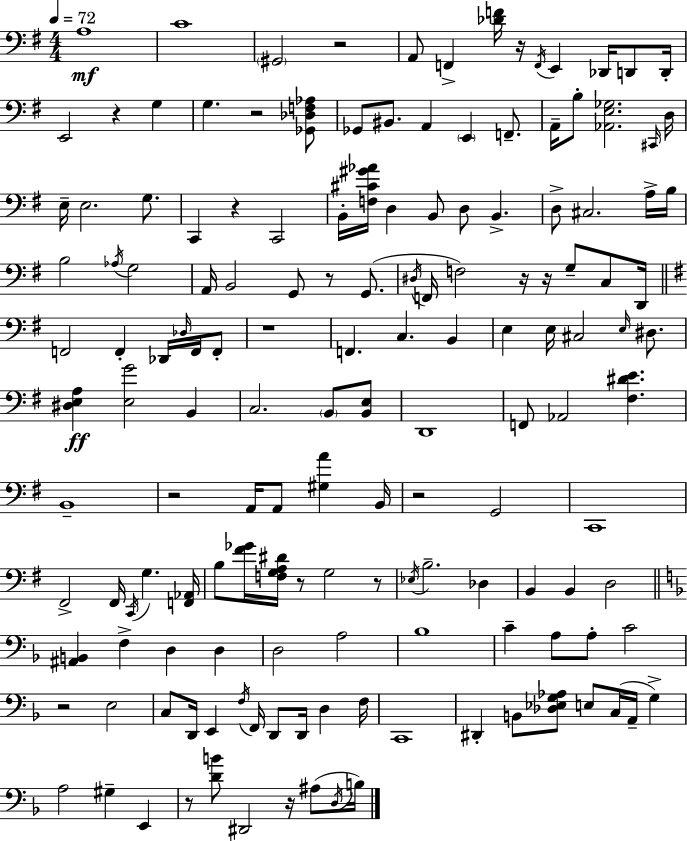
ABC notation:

X:1
T:
M:4/4
L:1/8
Q:1/4=72
K:G clef=bass
!mf!A,8 | C8 | ^G,,4 z4 | A,, !accent!=F,,2 [_D=F]/2 z/2 {/=F,,/2} E,,2 _D,,/2 =D,, .=D,,/2 |
E,,4 z2 G,2 | G,3 z4 [_G,,_D,=F,_A,] | _G,, ^B,,3/2 A,,2 E,,2 !tenuto!=F,,3/2 | !tenuto!A,,/2 .B, [_A,,E,_G,]6 {^C,,/2} D,/2 |
!tenuto!E,/2 E,6 G,3/2 | C,,2 z2 C,,4 | .B,,/2 [=F,^C^G_A]/2 D,2 B,, D, !accent!B,,3 | !accent!D, ^C,6 !accent!A,/2 B,/2 |
B,4 {/_A,/2} G,4 | A,,/2 B,,4 G,, z (G,,3/2 | {/^D,/2} =F,,/2 =F,4) z/2 z/2 !tenuto!G, C, =D,,/2 ||
K:Em clef=bass
=F,,4 .=F,,2 _D,,/2 {_D,/2} =F,,/2 .=F,, | z8 | =F,,3 C,3 B,,2 | E,2 E,/2 ^C,4 {E,/2} ^D,3/2 |
!ff![^D,E,A,]2 [E,G]4 B,,2 | C,6 B,, [B,,E,] | D,,8 | =F,, _A,,4 [^F,^DE]3 |
!tenuto!B,,8 | z4 A,,/2 A,, [^G,A]2 B,,/2 | z4 G,,4 | C,,8 |
!accent!F,,4 F,,/2 {/C,,/2} G,3 [=F,,_A,,]/2 | B, [F_G]/2 [=F,=G,A,^D]/2 z =G,4 z | {/_E,/2} !tenuto!B,6 _D,2 | B,,2 B,,2 D,4 ||
K:F clef=bass
[^A,,=B,,]2 !accent!F,2 D,2 D,2 | D,4 A,4 | B,8 | !tenuto!C2 A, .A, C4 |
z4 E,4 | C, D,,/2 E,,2 {/F,/2} F,,/2 D,, D,,/2 D,2 F,/2 | C,,8 | .^D,,2 =B,, [_D,_E,G,_A,] =E, (C,/2 !tenuto!=A,,/2 !accent!G,2) |
A,4 !tenuto!^G,2 E,,2 | z [D=B] ^D,,4 z/2 (^A, {/=D,/2} =B,/2) |]